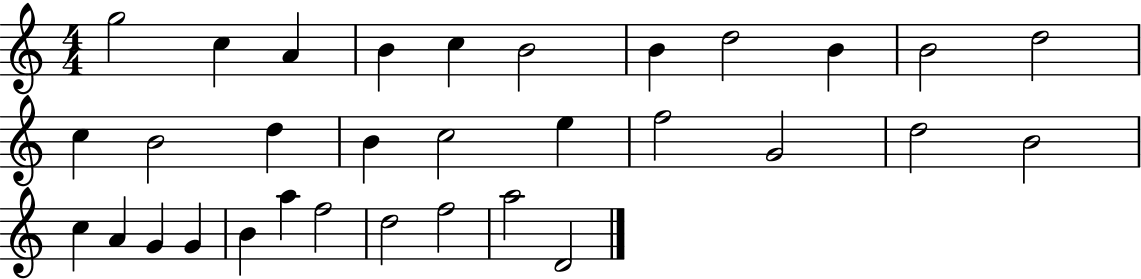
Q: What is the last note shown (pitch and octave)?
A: D4